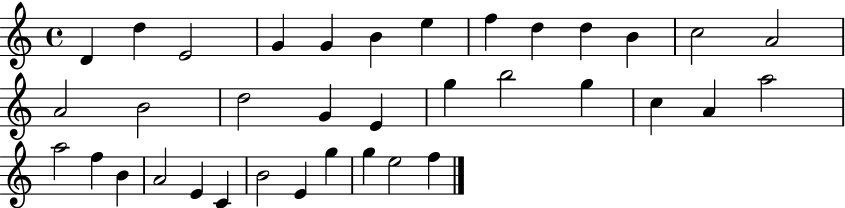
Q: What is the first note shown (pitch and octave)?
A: D4